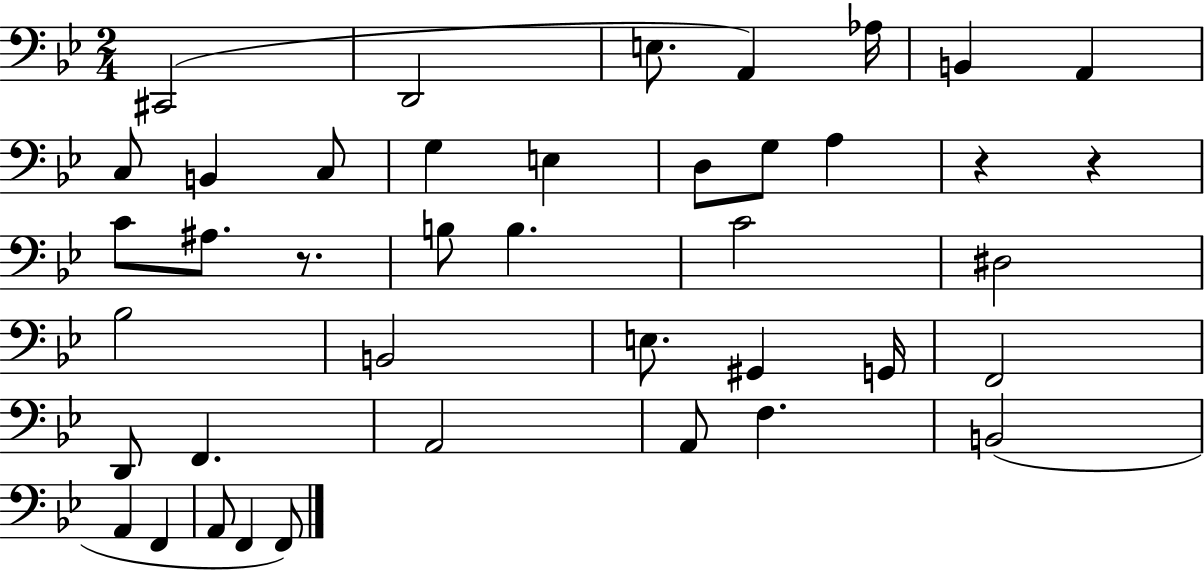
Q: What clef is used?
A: bass